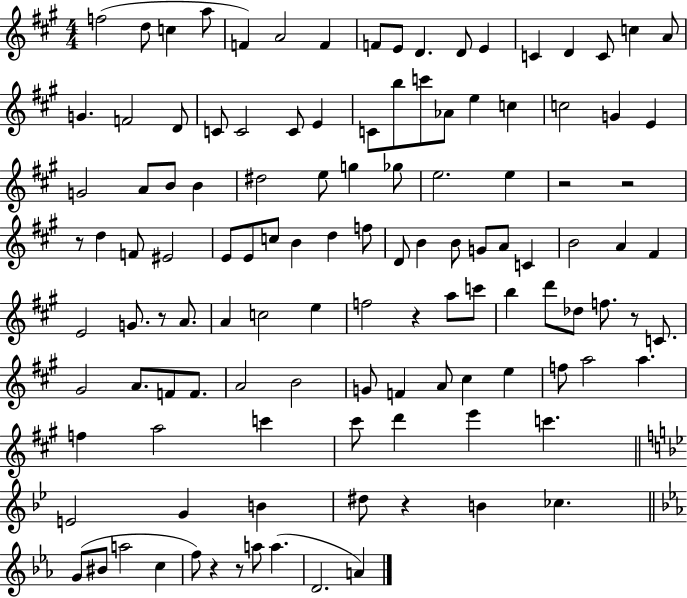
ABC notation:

X:1
T:
M:4/4
L:1/8
K:A
(=f4 d =c2 a | =F2) A4 =F2 | =F E D3 D E2 | =C2 D2 =C =c2 A |
=G3 =F4 D | =C =C4 =C E2 | =C b =c' _A e2 =c2 | =c4 =G2 E2 |
=G4 A B B2 | ^d4 e =g2 _g | e6 e2 | z4 z4 |
z d2 =F ^E4 | E E =c B2 d2 =f | D B2 B =G A =C2 | B4 A2 F2 |
E4 =G3/2 z A3/2 | A2 =c4 e2 | =f4 z2 a =c' | b2 d' _d =f3/2 z =C3/2 |
G4 A3/2 =F =F3/2 | A4 B4 | =G =F2 A c2 e2 | =f a4 a3 |
=f2 a4 =c'2 | c' d'2 e'2 =c'3 ||
K:Bb
=E4 G2 =B2 | ^d z2 =B2 _c3 ||
K:Eb
(G ^B =a4 c2 | f) z2 z =a (=a3 | D6 =A2) |]